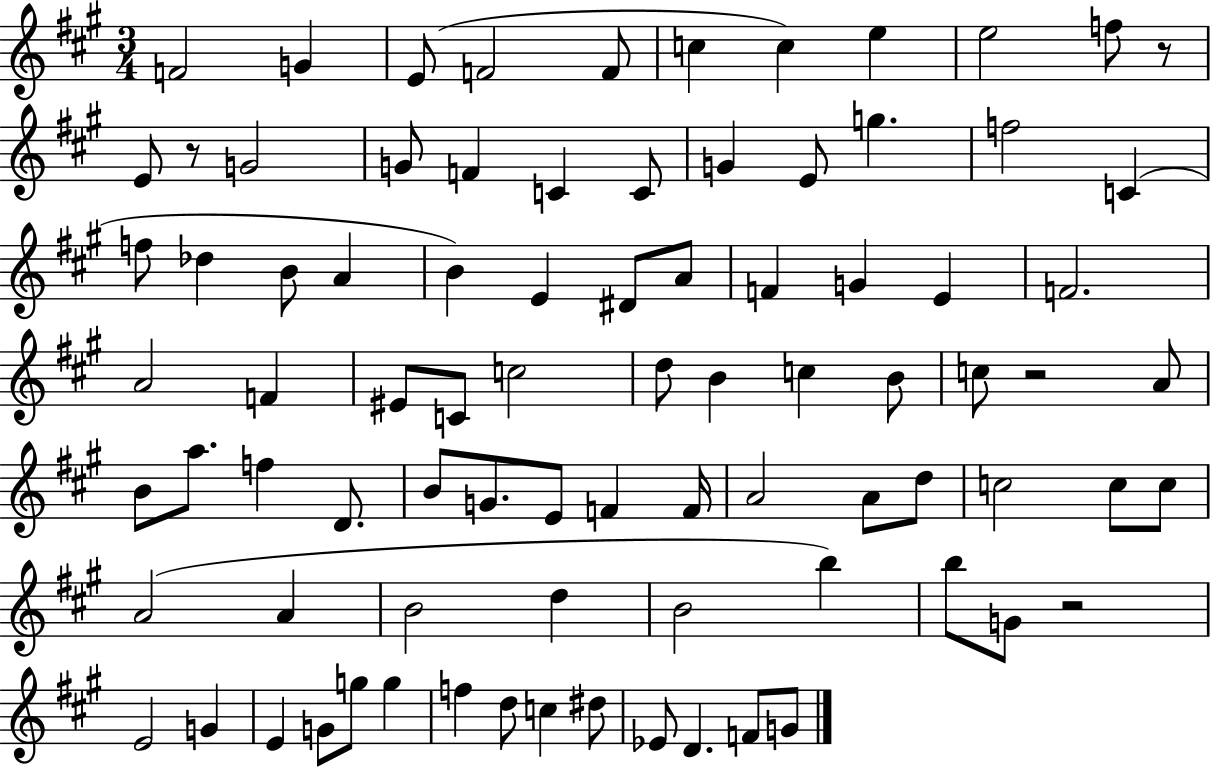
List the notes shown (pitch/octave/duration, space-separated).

F4/h G4/q E4/e F4/h F4/e C5/q C5/q E5/q E5/h F5/e R/e E4/e R/e G4/h G4/e F4/q C4/q C4/e G4/q E4/e G5/q. F5/h C4/q F5/e Db5/q B4/e A4/q B4/q E4/q D#4/e A4/e F4/q G4/q E4/q F4/h. A4/h F4/q E#4/e C4/e C5/h D5/e B4/q C5/q B4/e C5/e R/h A4/e B4/e A5/e. F5/q D4/e. B4/e G4/e. E4/e F4/q F4/s A4/h A4/e D5/e C5/h C5/e C5/e A4/h A4/q B4/h D5/q B4/h B5/q B5/e G4/e R/h E4/h G4/q E4/q G4/e G5/e G5/q F5/q D5/e C5/q D#5/e Eb4/e D4/q. F4/e G4/e